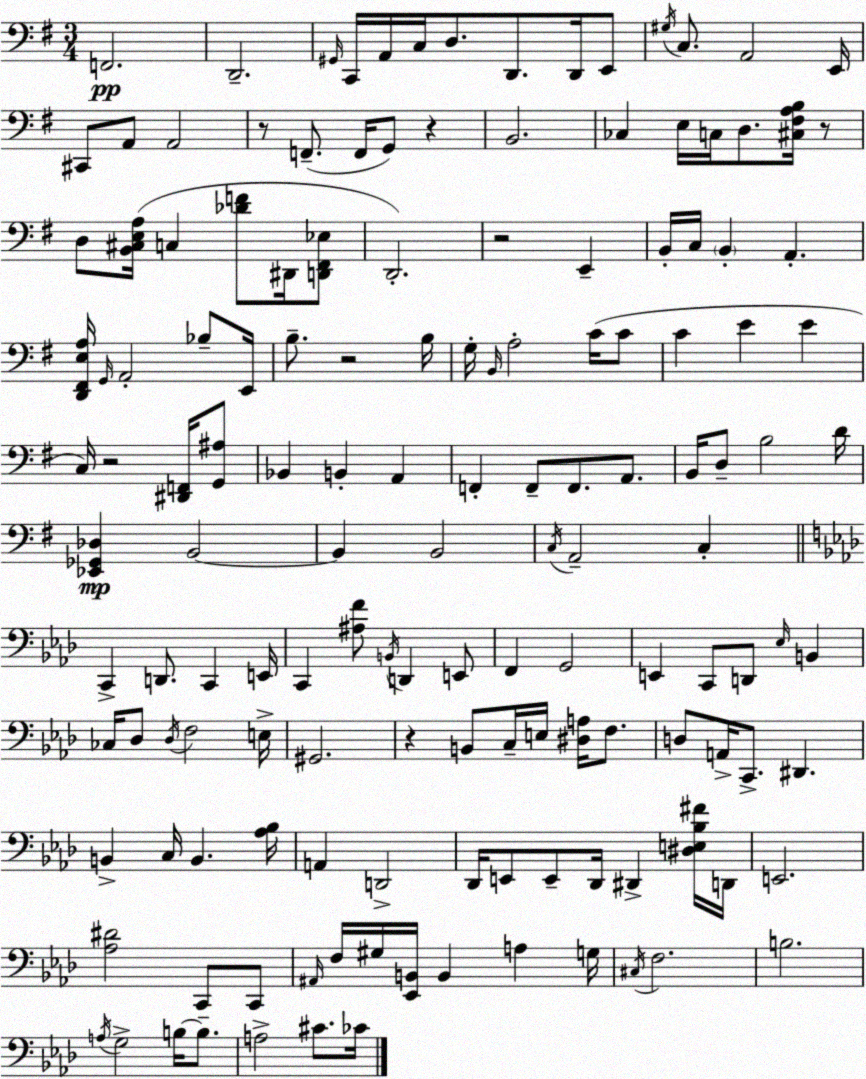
X:1
T:
M:3/4
L:1/8
K:G clef=bass
!pp!=F,,6 | !tenuto!D,,6 | {^G,,/2} C,,/2 A,,/2 C,/2 D,3/2 D,,3/2 D,,/2 E,, | {/^G,/2} C,3/2 A,,4 E,,/2 |
^C,, A,, A,,4 | z (!tenuto!=F,,3/2 =F,,/2 G,,) z2 | B,,6 | _C,2 E,/2 =C,/2 D,3/2 [^C,F,A,B,]/2 z |
D, ([B,,^C,E,A,]/2 =C,2 [_D=F] ^D,,/2 [=D,,^F,,_E,] | .D,,6) | z4 !tenuto!E,,2 | .B,,/2 C,/2 .B,,2 .A,,3 |
[D,,F,,E,A,]/2 {G,,/2} .A,,4 !tenuto!_B, E,,/2 | !tenuto!B,3/2 z4 B,/2 | .G,/2 {B,,/2} .A,4 (C/2 C | C2 E2 E2 |
C,/2) z4 [^D,,=F,,]/2 [G,,^A,] | _B,,2 .=B,,2 A,,2 | .=F,,2 !tenuto!=F,, =F,,3/2 A,,3/2 | B,,/2 !tenuto!D, B,4 D/2 |
!mp![_E,,_G,,_D,]2 B,,4- | B,,2 B,,4 | {/C,/2} !tenuto!A,,4 .C,2 ||
K:Ab clef=bass
!accent!C,,2 =D,,3/2 C,,2 =E,,/2 | C,,2 [^A,F] {/=B,,/2} =D,,2 =E,, | F,,2 G,,4 | =E,,2 C,, =D,, {_E,/2} =B,,2 |
_C,/2 D, {/D,/2} F,4 !accent!=E,/2 | ^G,,6 | z2 =B,, !tenuto!C,/2 =E,/2 [^D,=A,]/2 F,3/2 | =D, !accent!=A,,/2 !accent!C,,3/2 ^D,,3 |
!accent!=B,,2 C,/2 =B,,3 [A,_B,]/2 | =A,,2 !accent!=D,,4 | D,,/2 =E,, !tenuto!=E,, D,,/2 !accent!^D,,2 [^D,=E,B,^F]/2 =D,,/2 | =E,,6 |
[A,^D]4 C,, C,, | {^A,,/2} F,/2 ^G,/2 [E,,=B,,]/2 =B,,2 =A,2 =G,/2 | {/^C,/2} F,6 | =B,6 |
{/=A,/2} !accent!G,4 =B,/2- !tenuto!=B,3/2 | !accent!=A,4 ^C3/2 _C/2 |]